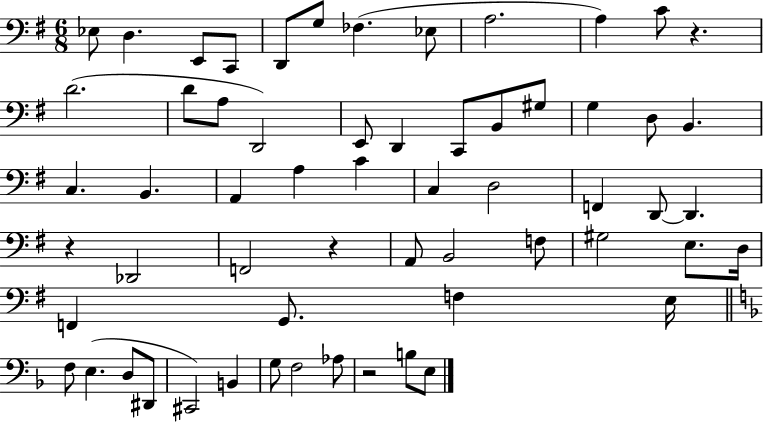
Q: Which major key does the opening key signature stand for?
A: G major